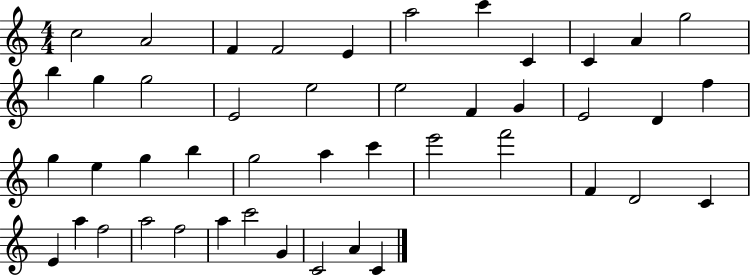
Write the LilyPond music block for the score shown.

{
  \clef treble
  \numericTimeSignature
  \time 4/4
  \key c \major
  c''2 a'2 | f'4 f'2 e'4 | a''2 c'''4 c'4 | c'4 a'4 g''2 | \break b''4 g''4 g''2 | e'2 e''2 | e''2 f'4 g'4 | e'2 d'4 f''4 | \break g''4 e''4 g''4 b''4 | g''2 a''4 c'''4 | e'''2 f'''2 | f'4 d'2 c'4 | \break e'4 a''4 f''2 | a''2 f''2 | a''4 c'''2 g'4 | c'2 a'4 c'4 | \break \bar "|."
}